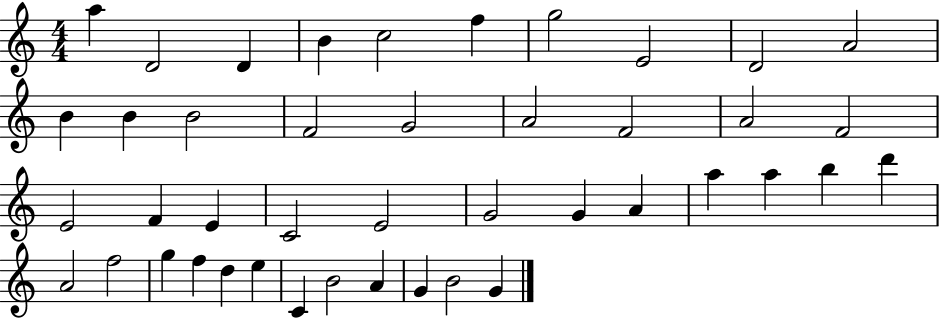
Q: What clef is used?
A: treble